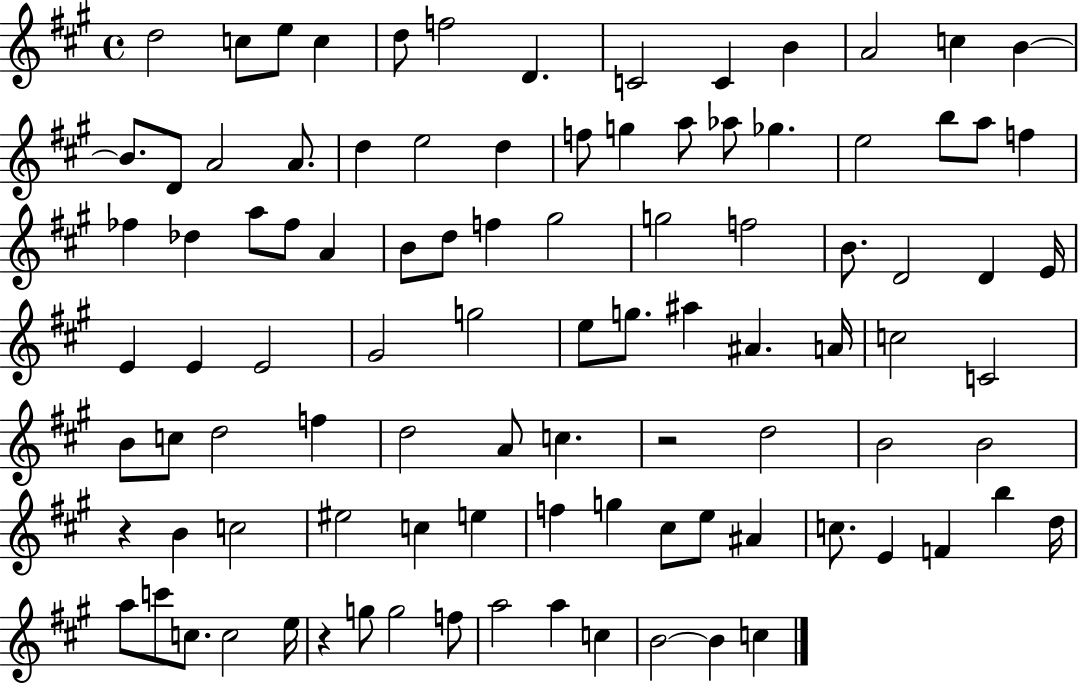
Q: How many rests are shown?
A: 3